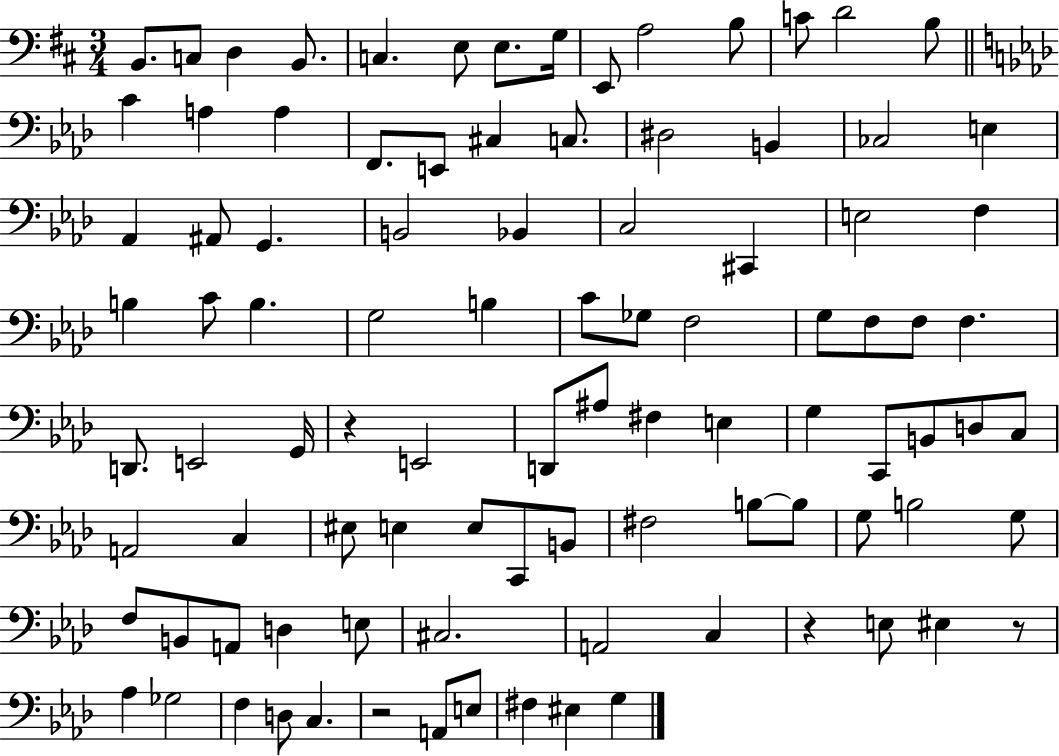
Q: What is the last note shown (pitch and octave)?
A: G3